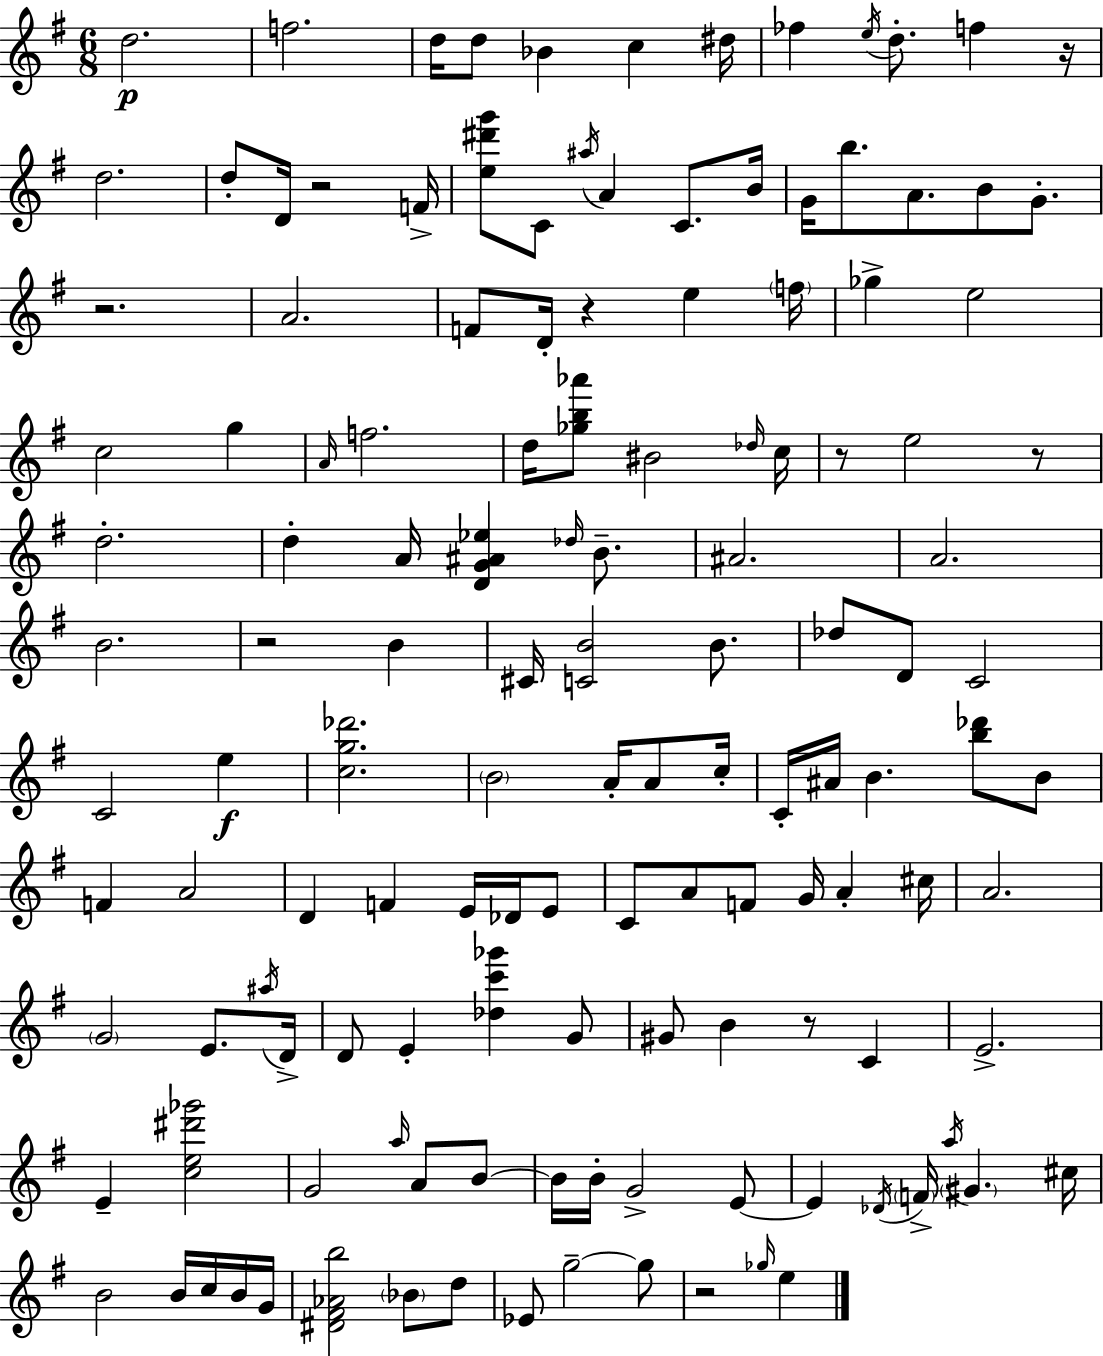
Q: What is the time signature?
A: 6/8